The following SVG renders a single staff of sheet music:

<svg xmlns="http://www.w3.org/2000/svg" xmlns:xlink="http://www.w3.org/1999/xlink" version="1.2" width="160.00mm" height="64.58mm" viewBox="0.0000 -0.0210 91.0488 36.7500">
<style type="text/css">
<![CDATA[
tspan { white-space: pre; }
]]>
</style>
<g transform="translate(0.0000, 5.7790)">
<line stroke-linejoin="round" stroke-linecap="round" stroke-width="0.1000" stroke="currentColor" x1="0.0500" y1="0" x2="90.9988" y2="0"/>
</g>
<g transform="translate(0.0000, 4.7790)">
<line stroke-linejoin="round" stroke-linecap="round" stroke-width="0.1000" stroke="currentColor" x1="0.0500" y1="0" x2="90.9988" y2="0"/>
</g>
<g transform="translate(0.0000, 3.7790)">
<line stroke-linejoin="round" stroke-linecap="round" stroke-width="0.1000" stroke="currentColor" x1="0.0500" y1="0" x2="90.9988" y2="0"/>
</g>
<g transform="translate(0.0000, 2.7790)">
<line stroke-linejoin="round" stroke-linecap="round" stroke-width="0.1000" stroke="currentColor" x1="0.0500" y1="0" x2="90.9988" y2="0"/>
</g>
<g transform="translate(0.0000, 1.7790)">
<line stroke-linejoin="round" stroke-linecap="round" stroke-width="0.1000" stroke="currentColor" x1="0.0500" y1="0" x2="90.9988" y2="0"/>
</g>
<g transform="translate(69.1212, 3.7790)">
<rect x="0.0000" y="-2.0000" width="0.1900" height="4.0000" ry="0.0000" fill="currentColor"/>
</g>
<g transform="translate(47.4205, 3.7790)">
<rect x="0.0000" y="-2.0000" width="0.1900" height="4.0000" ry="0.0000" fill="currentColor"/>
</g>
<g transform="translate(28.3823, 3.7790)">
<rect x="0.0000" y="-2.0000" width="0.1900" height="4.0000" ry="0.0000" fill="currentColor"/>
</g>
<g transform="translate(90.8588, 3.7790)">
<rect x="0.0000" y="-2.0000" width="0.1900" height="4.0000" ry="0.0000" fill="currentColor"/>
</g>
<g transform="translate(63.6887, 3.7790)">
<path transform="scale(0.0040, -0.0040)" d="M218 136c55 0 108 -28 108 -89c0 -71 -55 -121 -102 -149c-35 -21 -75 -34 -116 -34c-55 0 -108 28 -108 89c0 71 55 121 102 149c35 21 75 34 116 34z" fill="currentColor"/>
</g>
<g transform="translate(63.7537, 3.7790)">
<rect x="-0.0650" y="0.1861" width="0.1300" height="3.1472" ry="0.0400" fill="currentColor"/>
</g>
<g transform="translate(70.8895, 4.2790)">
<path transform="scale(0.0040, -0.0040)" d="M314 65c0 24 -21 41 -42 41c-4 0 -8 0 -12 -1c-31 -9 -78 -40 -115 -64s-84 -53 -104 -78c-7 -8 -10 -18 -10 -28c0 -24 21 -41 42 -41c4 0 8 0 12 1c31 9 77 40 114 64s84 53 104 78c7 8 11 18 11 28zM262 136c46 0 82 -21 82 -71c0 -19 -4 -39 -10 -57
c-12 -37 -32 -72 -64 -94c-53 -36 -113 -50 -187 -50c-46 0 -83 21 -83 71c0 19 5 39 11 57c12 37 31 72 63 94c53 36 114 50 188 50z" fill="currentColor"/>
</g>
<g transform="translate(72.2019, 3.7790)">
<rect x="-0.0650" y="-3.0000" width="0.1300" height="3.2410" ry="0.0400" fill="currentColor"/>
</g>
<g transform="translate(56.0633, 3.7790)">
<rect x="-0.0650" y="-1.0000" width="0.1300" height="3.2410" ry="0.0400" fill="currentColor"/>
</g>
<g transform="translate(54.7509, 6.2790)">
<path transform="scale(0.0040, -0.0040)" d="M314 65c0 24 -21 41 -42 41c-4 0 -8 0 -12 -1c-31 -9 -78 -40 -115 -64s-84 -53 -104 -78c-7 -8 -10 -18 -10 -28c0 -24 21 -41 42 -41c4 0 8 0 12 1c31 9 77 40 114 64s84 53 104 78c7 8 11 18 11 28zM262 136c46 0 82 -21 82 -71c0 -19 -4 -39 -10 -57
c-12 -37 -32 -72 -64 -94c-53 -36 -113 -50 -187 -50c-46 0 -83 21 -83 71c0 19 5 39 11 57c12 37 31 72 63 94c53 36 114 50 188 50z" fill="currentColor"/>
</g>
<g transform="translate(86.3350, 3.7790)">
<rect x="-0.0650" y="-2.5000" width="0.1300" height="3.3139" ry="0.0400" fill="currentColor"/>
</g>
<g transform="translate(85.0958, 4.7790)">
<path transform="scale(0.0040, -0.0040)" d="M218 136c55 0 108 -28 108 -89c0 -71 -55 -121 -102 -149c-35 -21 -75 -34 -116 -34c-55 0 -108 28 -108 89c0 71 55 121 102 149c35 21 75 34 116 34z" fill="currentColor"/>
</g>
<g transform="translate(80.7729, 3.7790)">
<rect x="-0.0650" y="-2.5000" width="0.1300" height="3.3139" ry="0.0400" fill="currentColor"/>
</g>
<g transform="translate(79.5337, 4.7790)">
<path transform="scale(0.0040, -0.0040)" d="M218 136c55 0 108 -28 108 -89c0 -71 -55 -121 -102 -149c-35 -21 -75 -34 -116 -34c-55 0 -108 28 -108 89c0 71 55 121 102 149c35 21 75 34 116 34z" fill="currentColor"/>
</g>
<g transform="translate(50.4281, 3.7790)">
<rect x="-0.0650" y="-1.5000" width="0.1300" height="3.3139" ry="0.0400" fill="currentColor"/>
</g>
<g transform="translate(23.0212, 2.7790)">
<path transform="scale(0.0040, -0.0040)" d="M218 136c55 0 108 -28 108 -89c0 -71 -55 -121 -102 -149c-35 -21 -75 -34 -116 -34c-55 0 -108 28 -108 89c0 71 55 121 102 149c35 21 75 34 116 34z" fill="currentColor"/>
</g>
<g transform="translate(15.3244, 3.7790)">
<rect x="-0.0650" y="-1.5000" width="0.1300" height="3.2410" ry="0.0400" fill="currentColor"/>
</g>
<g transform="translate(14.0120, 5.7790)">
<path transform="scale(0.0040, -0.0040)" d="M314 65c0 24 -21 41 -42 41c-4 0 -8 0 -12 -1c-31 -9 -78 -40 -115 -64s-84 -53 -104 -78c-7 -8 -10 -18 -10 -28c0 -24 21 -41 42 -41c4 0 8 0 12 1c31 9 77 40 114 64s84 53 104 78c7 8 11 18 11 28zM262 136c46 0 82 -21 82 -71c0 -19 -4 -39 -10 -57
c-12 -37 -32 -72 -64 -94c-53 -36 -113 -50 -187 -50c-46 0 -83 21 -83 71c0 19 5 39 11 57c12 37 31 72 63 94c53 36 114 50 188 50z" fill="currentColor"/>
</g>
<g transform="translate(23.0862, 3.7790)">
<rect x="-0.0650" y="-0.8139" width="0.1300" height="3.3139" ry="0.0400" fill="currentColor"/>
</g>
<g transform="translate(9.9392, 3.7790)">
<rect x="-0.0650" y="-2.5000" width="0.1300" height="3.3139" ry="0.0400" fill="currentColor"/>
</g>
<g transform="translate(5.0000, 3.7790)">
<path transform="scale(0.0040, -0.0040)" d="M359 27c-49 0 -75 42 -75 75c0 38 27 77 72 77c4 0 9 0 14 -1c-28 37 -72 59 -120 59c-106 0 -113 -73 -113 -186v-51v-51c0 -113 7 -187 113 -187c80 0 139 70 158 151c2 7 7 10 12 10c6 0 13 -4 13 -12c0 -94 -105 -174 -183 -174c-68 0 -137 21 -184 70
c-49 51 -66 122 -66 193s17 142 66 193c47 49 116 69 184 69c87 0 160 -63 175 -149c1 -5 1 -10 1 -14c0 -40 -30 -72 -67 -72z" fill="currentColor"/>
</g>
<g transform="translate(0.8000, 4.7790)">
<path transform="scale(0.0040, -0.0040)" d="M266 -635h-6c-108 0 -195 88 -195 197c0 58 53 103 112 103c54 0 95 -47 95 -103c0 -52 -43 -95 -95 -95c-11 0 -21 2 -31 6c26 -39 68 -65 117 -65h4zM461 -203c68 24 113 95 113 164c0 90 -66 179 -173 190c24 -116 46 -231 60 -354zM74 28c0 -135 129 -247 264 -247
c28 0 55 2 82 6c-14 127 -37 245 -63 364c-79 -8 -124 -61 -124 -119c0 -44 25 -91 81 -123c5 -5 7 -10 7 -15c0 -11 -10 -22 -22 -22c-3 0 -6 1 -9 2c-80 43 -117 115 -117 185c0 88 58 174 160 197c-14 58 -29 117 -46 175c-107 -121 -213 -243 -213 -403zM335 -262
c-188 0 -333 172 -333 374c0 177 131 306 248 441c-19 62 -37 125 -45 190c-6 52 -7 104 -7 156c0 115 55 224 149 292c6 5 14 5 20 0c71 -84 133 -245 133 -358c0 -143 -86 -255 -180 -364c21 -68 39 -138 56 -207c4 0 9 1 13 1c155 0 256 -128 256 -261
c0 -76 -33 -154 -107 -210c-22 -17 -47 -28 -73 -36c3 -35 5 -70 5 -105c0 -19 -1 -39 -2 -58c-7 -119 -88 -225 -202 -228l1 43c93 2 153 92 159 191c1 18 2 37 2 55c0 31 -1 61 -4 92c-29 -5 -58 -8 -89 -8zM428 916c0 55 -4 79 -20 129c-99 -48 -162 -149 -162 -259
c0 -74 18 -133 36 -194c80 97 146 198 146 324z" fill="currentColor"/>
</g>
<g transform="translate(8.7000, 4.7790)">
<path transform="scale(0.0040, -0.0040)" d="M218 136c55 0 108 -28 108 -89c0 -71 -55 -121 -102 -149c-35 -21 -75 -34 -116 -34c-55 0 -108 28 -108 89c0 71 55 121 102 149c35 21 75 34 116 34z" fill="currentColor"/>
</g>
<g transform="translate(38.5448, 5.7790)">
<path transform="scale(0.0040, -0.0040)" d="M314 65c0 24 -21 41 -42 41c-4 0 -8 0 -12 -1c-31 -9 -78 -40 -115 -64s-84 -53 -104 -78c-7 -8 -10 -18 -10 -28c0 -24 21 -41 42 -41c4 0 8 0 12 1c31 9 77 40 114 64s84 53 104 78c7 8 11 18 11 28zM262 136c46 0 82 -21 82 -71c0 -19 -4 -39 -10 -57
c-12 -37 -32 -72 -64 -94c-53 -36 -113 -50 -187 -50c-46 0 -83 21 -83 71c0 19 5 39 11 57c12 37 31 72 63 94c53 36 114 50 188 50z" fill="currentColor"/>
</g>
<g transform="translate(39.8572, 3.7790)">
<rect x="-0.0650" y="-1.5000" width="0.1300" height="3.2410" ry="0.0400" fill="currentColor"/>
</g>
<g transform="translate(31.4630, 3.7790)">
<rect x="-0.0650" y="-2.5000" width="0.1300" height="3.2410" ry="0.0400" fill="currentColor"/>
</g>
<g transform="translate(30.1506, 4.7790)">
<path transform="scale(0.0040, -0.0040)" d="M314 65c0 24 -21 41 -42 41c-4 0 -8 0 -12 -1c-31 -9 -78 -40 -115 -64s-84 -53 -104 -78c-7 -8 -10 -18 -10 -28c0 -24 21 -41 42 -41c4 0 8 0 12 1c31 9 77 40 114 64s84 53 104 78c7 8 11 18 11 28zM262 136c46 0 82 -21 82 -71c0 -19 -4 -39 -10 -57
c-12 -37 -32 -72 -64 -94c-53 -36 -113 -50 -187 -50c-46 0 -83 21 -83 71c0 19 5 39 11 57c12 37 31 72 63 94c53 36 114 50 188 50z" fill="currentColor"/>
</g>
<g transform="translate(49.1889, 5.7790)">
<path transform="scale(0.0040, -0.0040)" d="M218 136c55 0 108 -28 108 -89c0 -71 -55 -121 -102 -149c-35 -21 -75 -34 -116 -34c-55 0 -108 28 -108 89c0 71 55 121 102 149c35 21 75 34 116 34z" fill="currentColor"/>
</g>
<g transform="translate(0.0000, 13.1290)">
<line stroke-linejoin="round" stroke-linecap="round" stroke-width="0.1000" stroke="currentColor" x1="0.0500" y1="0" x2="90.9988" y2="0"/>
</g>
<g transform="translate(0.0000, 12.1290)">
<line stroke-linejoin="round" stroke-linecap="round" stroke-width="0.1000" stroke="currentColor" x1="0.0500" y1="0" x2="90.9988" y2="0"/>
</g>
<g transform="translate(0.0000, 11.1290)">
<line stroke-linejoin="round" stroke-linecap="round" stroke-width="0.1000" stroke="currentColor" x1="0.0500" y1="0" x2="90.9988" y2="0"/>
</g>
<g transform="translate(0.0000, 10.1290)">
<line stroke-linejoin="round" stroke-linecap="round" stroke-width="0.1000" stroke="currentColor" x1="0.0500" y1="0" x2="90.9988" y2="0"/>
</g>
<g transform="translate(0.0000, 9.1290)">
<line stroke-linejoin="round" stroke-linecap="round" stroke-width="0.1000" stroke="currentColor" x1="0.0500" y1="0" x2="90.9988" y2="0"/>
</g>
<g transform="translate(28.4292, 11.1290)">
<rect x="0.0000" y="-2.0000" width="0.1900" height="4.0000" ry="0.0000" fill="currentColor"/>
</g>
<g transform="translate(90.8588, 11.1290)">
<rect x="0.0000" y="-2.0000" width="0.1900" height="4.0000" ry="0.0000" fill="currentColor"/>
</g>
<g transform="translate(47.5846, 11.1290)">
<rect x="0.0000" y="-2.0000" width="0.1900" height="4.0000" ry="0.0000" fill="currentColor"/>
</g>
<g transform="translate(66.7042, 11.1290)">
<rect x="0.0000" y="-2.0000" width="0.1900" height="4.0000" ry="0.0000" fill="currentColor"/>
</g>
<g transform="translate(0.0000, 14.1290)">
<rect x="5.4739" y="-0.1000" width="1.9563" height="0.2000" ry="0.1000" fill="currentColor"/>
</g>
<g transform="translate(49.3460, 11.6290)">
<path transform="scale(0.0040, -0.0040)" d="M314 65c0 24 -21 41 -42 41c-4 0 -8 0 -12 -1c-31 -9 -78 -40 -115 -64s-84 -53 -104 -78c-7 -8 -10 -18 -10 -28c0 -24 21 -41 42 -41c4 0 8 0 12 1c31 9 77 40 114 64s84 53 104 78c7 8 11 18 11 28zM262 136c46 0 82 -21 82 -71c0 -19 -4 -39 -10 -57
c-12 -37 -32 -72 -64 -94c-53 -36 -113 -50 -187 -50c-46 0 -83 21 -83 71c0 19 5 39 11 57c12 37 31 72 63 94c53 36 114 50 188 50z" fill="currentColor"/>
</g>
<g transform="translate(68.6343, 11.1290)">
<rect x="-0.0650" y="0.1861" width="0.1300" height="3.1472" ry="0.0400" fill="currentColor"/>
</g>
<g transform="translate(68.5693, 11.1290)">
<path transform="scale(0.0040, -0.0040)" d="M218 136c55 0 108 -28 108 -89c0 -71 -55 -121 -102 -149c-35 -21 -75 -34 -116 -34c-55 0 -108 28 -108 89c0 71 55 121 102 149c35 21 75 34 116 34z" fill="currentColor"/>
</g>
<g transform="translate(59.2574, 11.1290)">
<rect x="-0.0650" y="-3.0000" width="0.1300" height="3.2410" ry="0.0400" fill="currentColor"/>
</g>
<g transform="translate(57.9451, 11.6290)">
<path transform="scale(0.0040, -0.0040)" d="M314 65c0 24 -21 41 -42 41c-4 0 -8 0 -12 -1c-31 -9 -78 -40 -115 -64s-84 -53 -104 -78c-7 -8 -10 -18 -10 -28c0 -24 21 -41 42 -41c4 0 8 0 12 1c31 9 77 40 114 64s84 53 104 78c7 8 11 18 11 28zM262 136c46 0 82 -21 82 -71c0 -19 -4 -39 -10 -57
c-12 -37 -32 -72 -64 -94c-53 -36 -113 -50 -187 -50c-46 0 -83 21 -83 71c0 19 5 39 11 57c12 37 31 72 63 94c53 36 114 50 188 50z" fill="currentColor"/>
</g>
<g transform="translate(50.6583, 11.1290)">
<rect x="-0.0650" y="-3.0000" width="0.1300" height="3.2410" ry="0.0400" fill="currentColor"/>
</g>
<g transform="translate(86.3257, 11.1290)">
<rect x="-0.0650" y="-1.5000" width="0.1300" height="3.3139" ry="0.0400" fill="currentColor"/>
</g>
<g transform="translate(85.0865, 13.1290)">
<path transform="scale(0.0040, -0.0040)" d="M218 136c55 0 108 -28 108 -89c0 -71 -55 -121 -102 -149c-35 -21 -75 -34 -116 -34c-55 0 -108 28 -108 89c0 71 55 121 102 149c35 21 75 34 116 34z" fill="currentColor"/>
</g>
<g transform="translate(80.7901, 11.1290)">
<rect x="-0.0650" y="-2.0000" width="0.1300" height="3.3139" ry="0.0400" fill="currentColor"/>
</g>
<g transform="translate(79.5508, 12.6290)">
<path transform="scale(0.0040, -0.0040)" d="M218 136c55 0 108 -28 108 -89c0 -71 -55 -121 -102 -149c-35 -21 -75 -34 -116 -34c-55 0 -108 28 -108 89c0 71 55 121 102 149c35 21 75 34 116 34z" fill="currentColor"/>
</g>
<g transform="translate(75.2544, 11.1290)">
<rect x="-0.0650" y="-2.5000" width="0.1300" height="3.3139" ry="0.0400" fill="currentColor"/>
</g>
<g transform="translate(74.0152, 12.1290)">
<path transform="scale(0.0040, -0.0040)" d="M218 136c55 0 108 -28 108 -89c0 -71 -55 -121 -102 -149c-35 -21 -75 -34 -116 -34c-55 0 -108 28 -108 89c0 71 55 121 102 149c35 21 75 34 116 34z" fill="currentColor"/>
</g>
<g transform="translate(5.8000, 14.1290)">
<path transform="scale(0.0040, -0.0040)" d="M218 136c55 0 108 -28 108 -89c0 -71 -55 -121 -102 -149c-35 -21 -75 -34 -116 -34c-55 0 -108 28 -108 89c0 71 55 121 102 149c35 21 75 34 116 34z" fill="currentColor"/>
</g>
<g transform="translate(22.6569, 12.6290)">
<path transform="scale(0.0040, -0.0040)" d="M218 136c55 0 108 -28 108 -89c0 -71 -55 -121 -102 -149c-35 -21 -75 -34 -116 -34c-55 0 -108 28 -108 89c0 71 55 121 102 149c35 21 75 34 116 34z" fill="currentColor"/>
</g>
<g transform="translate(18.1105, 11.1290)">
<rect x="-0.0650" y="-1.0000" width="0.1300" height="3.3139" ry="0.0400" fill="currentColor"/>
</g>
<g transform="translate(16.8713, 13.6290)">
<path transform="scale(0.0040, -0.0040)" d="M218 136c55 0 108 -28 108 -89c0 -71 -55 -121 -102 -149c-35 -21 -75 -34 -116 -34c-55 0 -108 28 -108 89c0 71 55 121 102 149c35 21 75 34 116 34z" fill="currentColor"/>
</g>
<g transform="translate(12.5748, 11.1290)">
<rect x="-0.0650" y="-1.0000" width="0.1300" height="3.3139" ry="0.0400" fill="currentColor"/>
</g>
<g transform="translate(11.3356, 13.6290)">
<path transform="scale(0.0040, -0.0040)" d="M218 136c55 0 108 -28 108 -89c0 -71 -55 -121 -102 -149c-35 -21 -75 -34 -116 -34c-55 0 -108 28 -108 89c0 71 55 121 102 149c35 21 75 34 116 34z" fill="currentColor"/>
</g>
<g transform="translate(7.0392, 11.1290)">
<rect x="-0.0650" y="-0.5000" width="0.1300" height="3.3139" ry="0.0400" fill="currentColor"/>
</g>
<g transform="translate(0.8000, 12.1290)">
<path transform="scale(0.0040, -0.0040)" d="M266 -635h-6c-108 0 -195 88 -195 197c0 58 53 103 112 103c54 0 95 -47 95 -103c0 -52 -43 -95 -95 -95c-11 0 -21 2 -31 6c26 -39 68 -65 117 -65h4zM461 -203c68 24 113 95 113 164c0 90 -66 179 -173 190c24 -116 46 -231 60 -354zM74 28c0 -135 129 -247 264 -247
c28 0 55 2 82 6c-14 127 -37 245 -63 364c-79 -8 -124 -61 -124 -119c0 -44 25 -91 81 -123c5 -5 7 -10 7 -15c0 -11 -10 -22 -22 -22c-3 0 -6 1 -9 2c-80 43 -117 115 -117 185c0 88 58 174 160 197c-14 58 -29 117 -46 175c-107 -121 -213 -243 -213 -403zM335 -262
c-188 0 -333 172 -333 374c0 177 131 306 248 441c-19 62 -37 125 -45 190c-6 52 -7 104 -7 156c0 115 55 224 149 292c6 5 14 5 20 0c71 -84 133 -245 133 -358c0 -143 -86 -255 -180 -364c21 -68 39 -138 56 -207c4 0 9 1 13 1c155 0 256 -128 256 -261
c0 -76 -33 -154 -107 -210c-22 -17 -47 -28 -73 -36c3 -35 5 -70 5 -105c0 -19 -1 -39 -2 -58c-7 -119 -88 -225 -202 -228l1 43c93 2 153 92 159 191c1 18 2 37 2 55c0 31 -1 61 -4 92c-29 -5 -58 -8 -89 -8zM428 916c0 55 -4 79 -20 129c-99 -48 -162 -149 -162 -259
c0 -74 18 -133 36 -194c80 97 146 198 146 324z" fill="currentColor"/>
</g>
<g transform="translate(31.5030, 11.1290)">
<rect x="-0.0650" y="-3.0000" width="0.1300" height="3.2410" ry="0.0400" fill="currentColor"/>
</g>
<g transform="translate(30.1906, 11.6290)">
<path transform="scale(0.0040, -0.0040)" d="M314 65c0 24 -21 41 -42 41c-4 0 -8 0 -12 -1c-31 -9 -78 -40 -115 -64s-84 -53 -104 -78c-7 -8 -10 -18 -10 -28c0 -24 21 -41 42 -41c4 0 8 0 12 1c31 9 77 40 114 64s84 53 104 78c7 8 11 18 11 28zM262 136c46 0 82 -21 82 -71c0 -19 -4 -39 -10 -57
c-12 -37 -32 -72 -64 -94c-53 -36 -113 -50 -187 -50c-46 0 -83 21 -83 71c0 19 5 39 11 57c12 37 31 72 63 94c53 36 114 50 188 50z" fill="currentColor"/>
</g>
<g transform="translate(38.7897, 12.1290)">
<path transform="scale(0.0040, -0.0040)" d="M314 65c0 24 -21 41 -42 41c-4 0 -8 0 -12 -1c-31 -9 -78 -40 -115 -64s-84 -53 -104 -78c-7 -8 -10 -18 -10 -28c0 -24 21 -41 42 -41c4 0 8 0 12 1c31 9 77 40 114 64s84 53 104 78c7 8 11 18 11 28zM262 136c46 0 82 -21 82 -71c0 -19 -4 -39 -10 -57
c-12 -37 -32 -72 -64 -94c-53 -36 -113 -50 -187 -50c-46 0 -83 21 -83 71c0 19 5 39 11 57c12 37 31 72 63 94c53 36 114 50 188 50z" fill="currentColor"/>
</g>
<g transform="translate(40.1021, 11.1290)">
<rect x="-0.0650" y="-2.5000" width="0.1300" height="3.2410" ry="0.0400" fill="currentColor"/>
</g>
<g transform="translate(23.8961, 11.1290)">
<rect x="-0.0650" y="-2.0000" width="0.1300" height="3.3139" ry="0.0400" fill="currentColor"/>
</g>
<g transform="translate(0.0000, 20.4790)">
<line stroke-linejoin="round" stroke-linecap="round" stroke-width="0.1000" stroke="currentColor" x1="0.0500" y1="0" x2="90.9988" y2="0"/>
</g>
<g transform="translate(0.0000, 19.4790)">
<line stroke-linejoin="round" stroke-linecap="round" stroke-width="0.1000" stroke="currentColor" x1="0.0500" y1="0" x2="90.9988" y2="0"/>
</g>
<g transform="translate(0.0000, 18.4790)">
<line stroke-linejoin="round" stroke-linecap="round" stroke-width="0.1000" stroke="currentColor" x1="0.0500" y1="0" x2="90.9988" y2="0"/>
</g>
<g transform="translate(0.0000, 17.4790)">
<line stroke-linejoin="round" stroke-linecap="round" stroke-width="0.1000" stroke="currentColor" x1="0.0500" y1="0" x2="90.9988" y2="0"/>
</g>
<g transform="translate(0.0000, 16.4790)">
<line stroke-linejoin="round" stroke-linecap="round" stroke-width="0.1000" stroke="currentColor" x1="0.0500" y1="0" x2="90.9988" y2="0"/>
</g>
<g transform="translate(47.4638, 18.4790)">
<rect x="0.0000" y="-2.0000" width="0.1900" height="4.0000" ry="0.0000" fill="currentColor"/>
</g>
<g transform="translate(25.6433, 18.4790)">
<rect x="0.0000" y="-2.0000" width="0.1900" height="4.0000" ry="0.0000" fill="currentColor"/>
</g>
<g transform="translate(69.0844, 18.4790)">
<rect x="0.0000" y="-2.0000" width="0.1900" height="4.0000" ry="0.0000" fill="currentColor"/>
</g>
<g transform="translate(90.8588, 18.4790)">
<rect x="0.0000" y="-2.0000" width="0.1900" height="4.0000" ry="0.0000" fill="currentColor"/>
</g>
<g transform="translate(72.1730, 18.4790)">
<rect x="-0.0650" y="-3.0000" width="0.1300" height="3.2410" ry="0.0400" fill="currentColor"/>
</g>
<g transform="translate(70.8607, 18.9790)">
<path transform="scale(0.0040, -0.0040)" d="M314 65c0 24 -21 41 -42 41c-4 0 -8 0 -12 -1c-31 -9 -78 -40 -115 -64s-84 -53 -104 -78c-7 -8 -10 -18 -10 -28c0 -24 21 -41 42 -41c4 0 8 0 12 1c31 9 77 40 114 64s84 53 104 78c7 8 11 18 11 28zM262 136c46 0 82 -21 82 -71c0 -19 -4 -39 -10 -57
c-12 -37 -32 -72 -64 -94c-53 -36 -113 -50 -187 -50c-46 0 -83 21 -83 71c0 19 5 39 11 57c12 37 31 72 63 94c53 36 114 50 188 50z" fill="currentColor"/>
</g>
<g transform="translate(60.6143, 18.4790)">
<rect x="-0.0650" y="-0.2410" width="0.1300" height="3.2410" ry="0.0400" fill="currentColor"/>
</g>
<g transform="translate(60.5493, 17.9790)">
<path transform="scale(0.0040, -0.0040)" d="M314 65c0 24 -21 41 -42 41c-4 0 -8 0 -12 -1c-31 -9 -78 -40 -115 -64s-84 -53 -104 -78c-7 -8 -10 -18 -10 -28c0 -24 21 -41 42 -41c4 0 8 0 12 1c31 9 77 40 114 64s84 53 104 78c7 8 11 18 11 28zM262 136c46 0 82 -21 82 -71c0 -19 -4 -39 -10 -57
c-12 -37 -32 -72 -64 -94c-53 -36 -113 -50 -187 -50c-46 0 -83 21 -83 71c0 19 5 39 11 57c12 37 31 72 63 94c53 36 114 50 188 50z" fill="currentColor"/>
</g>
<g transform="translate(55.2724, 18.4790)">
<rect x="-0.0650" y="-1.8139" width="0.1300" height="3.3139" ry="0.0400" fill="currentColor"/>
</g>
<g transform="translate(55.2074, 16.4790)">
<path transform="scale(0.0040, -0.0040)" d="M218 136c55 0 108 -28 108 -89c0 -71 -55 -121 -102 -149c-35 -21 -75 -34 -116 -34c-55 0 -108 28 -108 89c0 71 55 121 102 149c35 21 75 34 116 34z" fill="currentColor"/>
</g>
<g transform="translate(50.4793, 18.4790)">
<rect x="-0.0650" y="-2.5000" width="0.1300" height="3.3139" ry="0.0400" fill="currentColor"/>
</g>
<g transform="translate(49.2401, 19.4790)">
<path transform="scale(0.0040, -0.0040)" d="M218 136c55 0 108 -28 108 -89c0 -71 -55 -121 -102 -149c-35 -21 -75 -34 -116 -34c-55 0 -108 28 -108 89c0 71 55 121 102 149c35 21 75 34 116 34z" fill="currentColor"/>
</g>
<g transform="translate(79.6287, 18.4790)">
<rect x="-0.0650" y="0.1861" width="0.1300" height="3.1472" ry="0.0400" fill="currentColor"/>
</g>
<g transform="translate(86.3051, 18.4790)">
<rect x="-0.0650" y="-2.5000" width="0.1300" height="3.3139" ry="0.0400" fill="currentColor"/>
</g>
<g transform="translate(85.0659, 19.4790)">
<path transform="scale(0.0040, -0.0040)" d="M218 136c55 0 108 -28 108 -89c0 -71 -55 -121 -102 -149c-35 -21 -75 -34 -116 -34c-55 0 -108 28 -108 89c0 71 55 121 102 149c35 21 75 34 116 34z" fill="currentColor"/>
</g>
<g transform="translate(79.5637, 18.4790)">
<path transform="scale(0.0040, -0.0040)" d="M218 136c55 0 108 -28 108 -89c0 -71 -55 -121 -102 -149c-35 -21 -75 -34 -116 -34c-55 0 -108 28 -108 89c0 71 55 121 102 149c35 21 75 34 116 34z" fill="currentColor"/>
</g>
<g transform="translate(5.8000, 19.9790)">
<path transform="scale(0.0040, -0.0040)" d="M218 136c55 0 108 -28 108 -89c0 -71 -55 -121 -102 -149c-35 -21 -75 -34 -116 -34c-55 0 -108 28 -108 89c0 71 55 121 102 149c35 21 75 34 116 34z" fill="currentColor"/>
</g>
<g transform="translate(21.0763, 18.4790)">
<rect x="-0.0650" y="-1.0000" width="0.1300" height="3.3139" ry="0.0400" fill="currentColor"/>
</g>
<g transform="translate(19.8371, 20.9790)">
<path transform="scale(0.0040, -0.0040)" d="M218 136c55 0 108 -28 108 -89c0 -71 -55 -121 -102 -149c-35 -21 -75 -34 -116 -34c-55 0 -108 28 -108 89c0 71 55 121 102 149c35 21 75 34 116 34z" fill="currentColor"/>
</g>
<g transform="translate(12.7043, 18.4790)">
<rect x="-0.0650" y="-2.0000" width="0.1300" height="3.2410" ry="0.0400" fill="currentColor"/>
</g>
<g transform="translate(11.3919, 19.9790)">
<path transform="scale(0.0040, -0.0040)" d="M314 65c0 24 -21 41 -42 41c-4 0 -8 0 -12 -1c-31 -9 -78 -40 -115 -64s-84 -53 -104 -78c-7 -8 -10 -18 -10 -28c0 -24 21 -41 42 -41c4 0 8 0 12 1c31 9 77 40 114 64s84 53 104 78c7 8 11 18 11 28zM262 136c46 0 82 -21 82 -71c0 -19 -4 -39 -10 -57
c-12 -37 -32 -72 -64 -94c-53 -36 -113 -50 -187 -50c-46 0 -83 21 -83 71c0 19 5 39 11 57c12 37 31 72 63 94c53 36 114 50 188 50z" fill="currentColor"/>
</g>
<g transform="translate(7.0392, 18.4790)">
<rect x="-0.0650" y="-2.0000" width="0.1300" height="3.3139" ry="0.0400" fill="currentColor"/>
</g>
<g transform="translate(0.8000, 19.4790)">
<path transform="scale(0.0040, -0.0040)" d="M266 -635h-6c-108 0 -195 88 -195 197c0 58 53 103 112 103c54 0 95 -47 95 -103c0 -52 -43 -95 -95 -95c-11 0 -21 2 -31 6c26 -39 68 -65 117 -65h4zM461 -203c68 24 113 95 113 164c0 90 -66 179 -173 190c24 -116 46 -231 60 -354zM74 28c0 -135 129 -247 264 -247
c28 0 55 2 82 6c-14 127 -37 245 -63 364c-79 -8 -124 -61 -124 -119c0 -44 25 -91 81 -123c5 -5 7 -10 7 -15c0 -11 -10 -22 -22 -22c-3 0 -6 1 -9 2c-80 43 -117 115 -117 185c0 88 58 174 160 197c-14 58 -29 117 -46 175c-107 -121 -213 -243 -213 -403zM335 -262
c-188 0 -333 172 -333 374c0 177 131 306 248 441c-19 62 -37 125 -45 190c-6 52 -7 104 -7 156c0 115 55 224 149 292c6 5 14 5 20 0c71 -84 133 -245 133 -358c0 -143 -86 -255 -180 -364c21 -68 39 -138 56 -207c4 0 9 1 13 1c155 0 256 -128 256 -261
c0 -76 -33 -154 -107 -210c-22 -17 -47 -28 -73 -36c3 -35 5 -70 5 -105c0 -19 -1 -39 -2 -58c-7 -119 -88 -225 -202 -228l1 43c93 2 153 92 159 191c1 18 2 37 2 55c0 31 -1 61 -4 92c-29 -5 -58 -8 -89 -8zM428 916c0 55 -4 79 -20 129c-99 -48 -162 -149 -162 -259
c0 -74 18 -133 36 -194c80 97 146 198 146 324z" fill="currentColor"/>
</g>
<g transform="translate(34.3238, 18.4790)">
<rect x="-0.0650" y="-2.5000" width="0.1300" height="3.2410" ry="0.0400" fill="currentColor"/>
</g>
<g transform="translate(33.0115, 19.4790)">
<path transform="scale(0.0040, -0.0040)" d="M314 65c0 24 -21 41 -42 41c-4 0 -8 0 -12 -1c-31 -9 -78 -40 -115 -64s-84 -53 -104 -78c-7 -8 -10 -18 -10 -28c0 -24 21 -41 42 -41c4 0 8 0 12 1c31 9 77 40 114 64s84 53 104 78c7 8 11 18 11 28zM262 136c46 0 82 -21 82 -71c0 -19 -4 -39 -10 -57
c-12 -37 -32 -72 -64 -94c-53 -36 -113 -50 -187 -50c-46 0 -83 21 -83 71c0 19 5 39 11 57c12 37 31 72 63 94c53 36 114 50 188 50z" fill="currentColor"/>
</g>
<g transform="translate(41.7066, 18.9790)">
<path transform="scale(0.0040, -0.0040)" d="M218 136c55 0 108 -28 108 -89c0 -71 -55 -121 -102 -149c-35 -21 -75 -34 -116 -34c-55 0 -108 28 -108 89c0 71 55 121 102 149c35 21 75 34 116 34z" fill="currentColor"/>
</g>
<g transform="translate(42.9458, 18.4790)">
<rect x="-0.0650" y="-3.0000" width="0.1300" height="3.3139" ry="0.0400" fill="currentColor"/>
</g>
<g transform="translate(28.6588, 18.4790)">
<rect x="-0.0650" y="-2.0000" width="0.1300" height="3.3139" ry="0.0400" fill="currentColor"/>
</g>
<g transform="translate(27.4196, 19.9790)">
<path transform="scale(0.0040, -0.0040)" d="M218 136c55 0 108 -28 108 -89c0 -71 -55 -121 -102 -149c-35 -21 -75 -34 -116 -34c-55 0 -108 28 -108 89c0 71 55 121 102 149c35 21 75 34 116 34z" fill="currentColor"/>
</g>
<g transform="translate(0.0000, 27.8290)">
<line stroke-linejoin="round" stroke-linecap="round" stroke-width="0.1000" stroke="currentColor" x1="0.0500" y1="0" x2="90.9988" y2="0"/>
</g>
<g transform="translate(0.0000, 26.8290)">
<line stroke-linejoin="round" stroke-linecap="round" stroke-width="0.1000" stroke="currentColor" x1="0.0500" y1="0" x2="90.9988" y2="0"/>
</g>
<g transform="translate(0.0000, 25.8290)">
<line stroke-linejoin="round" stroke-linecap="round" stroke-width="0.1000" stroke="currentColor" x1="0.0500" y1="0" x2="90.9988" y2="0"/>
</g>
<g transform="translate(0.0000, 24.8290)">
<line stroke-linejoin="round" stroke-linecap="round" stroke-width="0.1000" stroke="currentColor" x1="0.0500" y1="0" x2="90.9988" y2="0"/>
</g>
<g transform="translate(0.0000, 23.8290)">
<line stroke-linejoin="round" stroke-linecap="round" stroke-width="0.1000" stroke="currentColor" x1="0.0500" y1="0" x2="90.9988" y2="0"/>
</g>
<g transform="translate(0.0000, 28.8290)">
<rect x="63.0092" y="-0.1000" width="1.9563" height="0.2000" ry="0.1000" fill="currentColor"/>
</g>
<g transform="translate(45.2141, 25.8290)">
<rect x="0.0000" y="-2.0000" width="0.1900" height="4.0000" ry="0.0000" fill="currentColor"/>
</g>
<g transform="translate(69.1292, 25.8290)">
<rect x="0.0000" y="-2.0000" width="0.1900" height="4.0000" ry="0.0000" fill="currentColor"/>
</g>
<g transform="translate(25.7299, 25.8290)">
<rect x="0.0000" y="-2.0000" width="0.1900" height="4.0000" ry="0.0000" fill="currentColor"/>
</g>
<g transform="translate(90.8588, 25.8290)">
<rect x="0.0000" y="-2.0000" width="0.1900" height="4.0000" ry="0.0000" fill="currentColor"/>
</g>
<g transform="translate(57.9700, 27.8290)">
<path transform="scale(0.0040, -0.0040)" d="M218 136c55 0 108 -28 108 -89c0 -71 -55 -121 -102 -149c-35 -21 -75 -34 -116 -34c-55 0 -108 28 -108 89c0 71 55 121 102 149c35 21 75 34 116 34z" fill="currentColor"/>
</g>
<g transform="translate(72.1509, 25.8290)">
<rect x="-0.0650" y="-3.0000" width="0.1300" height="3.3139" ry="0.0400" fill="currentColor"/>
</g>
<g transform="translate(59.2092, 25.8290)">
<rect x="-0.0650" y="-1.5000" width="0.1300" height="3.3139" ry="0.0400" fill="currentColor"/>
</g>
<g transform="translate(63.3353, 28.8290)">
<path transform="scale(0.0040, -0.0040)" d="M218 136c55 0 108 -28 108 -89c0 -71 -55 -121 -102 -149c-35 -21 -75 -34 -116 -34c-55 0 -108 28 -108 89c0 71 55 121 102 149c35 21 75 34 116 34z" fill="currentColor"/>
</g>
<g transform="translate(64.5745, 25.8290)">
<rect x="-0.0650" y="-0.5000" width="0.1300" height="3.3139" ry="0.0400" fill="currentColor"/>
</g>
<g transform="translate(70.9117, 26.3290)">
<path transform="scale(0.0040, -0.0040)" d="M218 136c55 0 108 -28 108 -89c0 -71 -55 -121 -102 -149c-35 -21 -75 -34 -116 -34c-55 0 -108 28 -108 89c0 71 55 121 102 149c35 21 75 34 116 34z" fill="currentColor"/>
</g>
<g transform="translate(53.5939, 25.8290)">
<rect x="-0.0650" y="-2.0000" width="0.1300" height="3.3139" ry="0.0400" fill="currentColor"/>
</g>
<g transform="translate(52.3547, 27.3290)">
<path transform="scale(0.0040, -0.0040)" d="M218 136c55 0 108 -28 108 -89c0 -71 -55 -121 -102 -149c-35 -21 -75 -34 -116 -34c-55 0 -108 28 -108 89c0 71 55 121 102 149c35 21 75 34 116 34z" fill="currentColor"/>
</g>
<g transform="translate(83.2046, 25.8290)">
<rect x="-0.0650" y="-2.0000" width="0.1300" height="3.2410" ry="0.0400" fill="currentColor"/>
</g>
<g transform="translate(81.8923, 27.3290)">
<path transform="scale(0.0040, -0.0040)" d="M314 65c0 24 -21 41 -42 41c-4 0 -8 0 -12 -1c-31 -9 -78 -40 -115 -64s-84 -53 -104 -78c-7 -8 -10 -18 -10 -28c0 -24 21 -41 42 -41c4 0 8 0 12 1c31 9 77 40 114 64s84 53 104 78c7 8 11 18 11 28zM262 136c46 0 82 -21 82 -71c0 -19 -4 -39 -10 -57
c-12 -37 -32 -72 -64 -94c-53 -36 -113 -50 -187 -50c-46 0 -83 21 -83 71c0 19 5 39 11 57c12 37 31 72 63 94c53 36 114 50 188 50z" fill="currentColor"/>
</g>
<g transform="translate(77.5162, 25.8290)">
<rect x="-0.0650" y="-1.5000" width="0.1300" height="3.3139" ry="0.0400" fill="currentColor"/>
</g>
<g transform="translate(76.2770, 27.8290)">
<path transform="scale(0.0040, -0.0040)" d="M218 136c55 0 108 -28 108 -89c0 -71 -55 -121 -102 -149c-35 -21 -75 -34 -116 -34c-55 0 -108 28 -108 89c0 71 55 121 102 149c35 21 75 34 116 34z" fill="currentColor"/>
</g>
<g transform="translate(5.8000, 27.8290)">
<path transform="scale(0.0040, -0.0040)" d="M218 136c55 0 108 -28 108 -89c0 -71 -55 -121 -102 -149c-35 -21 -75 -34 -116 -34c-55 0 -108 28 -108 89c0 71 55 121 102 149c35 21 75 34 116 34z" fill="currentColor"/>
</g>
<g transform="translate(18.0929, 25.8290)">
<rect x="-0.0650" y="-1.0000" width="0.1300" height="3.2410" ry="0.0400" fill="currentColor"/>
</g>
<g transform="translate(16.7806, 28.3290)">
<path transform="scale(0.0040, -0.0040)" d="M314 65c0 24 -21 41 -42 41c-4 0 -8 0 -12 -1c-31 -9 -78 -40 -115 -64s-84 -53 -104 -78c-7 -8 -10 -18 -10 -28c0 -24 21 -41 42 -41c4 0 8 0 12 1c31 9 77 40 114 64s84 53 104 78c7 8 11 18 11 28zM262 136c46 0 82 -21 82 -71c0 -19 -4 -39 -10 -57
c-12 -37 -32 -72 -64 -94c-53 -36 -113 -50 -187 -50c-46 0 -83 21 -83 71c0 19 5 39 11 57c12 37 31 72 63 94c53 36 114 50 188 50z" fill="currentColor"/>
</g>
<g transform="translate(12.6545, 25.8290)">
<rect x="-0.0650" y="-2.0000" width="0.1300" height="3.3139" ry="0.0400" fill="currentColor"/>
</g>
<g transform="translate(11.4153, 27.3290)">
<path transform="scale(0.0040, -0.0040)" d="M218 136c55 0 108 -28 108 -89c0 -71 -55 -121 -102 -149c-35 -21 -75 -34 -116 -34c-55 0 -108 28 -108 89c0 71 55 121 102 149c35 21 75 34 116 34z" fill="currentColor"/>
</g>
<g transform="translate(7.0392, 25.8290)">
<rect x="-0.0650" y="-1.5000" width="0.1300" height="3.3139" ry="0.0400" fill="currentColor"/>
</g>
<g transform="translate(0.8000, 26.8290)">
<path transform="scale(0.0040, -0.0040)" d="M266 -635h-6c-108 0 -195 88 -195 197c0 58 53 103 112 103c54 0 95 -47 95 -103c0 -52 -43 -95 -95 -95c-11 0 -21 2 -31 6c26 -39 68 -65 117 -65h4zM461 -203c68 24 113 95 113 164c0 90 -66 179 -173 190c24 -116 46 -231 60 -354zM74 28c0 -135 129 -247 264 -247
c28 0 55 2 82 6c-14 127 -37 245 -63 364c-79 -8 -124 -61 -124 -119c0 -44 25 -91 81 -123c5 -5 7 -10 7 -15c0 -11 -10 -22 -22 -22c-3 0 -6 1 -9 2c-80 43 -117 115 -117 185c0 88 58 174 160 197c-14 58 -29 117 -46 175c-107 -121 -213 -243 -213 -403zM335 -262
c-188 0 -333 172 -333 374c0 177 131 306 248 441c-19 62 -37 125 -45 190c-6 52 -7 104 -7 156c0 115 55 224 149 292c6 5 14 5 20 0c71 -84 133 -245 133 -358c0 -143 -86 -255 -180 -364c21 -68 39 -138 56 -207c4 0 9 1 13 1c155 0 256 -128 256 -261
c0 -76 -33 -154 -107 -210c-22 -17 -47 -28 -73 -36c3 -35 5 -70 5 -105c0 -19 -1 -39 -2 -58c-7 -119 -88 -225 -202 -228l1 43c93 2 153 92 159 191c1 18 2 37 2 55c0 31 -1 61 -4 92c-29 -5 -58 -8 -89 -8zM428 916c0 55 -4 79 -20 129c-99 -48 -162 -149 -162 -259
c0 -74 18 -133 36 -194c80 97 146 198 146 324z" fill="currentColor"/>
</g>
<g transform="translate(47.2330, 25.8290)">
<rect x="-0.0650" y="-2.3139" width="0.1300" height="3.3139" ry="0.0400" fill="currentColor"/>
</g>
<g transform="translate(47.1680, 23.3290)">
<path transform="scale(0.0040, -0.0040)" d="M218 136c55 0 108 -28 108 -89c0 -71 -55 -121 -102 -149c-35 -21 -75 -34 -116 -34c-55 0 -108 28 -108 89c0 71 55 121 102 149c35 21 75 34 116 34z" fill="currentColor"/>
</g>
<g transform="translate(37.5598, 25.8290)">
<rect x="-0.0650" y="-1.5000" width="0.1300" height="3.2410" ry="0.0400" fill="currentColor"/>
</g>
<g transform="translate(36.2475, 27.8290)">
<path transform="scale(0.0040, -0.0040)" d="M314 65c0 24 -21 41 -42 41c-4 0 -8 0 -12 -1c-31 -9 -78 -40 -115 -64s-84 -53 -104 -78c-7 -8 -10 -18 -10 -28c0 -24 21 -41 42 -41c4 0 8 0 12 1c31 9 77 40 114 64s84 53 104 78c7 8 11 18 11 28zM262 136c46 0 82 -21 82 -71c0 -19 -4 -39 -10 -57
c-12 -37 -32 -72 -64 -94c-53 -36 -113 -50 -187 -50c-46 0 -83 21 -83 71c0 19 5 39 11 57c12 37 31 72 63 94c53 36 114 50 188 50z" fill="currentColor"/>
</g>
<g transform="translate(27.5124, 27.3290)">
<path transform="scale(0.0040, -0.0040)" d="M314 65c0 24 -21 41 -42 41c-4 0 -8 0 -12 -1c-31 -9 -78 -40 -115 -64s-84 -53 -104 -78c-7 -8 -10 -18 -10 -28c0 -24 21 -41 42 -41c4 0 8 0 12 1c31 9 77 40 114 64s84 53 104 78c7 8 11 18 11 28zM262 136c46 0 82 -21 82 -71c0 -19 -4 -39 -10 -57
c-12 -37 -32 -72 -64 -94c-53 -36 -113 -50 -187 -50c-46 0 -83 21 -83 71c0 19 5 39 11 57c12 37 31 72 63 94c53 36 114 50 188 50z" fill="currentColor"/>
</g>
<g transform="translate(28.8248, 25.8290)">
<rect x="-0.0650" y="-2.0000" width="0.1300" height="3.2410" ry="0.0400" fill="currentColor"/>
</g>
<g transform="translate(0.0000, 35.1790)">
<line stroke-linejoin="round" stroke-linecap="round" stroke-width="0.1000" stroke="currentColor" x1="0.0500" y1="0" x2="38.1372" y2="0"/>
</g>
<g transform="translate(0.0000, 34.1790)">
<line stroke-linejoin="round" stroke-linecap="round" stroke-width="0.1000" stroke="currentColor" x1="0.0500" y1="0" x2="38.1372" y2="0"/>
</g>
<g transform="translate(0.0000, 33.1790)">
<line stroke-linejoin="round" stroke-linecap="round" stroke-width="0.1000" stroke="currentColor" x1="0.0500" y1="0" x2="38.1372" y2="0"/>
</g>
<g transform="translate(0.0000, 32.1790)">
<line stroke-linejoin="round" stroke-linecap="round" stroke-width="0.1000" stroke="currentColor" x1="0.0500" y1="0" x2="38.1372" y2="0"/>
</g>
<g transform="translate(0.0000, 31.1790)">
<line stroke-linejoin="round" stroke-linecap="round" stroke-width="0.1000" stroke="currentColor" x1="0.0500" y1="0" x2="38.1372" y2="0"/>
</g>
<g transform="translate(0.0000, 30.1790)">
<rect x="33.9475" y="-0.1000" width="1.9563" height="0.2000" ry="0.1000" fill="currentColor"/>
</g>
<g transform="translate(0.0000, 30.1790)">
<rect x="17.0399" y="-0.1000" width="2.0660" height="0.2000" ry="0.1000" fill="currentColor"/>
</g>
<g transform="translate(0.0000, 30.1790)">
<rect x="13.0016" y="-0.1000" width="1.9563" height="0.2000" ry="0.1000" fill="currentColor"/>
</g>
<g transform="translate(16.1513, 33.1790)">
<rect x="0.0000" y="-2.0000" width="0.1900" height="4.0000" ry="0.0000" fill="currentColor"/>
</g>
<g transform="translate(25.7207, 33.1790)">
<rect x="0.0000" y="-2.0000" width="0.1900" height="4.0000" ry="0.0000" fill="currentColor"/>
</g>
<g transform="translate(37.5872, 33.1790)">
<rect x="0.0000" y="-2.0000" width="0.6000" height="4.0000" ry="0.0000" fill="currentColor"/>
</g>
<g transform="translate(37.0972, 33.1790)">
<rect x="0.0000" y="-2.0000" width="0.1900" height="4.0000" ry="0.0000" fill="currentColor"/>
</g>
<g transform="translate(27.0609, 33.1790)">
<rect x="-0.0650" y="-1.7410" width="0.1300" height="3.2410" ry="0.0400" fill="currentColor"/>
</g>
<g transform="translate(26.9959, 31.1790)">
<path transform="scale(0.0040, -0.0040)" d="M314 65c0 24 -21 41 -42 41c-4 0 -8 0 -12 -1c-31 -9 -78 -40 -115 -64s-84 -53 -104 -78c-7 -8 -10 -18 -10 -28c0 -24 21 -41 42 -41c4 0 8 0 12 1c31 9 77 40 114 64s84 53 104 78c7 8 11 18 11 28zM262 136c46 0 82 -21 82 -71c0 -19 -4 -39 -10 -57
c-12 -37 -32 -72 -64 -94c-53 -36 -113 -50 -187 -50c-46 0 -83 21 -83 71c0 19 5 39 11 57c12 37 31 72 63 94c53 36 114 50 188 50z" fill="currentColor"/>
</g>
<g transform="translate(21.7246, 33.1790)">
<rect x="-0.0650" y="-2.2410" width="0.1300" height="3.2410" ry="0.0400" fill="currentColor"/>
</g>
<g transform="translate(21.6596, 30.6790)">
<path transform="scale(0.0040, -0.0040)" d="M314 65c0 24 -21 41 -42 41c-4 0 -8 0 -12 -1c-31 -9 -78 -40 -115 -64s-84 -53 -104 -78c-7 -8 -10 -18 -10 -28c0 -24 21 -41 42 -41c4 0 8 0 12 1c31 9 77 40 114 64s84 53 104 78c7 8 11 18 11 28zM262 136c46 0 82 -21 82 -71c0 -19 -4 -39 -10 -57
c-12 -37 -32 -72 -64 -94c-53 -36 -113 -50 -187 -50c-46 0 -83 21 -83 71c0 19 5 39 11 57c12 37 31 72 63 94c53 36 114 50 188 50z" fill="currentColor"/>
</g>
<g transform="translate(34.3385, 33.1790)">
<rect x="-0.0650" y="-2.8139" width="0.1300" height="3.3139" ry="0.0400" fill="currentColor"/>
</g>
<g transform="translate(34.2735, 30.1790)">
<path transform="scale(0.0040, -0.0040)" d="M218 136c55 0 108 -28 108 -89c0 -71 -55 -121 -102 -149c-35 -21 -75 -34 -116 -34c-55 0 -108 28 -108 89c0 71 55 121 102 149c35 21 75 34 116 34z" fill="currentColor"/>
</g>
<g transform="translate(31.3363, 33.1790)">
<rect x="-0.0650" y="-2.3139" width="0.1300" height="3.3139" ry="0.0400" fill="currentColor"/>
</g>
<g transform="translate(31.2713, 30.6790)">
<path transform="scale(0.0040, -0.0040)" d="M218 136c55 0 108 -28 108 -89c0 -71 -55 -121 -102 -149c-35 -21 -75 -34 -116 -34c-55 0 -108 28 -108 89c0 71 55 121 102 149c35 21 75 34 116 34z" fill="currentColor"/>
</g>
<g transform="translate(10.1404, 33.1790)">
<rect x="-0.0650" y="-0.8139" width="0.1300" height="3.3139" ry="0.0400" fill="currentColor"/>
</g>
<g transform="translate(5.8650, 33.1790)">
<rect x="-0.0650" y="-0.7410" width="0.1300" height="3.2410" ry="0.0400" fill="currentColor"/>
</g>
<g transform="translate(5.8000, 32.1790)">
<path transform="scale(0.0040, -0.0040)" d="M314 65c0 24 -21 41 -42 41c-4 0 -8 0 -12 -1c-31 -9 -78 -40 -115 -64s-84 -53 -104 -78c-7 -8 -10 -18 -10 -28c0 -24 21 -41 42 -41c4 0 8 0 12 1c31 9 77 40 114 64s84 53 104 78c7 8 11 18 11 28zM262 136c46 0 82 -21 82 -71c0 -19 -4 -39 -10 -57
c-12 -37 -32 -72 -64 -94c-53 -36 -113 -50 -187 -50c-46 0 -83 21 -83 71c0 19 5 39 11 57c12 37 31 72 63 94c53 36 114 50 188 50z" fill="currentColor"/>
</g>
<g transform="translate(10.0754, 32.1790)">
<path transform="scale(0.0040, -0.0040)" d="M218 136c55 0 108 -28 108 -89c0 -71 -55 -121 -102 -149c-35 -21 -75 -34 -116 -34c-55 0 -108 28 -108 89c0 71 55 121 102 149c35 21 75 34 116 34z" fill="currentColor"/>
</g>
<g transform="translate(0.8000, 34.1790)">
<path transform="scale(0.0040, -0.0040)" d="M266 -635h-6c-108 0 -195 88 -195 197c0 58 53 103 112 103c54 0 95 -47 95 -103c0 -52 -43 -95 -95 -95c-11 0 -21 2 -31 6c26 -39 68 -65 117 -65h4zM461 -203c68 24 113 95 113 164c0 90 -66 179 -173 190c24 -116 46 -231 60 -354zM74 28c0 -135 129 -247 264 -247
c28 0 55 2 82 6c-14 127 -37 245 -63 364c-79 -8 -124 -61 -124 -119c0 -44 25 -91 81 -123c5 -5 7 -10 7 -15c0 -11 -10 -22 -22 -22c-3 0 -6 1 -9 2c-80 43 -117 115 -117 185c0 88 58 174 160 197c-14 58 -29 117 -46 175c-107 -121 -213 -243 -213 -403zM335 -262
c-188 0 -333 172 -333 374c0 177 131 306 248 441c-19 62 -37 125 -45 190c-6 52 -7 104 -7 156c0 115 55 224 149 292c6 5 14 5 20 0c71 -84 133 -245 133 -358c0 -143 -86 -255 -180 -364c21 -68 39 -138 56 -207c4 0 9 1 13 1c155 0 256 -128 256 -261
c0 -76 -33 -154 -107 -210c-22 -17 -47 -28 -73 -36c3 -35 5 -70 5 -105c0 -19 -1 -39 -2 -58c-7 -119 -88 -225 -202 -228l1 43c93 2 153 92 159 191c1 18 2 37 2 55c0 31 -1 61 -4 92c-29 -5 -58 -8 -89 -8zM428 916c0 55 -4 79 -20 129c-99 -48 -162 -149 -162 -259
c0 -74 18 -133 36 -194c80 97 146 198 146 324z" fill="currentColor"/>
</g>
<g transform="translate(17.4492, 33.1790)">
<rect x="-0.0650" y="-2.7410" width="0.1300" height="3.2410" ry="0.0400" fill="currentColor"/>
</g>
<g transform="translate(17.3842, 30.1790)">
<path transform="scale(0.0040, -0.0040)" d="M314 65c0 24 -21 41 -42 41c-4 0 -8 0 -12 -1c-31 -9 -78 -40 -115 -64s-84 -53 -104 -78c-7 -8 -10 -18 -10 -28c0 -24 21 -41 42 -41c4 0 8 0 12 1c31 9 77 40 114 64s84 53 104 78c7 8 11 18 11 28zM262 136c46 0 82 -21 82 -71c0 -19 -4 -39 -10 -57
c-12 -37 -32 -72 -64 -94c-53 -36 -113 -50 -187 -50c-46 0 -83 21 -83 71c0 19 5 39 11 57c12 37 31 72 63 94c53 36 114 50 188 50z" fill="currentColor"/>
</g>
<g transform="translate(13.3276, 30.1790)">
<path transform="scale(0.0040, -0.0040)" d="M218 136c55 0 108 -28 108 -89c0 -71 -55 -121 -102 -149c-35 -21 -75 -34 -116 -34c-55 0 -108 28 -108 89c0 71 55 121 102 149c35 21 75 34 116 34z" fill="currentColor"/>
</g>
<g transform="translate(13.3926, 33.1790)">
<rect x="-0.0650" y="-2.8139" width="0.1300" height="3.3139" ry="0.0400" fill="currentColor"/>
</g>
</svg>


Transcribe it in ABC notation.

X:1
T:
M:C
L:1/8
K:C
G2 E4 d2 | G4 E4 | E2 D4 B2 | A4 G2 G2 |
C2 D2 D2 F2 | A4 G4 | A4 A4 | B2 G2 F2 E2 |
F2 F4 D2 | F2 G4 A2 | G2 f2 c4 | A4 B2 G2 |
E2 F2 D4 | F4 E4 | g2 F2 E2 C2 | A2 E2 F4 |
d4 d2 a2 | a4 g4 | f4 g2 a2 |]